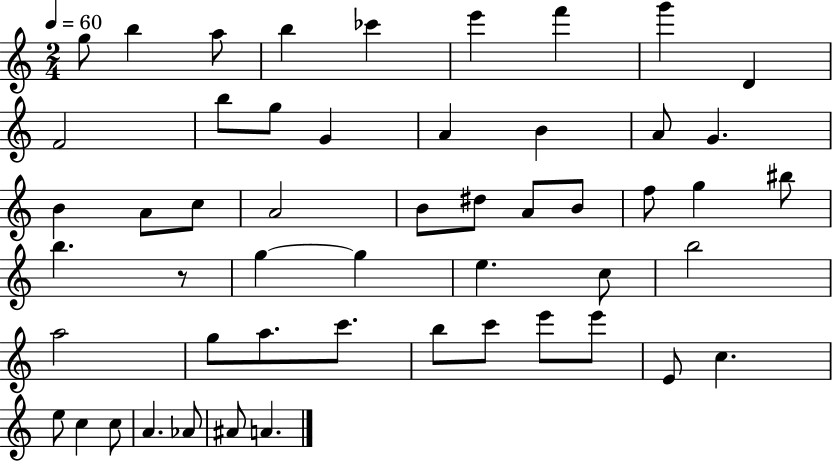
{
  \clef treble
  \numericTimeSignature
  \time 2/4
  \key c \major
  \tempo 4 = 60
  g''8 b''4 a''8 | b''4 ces'''4 | e'''4 f'''4 | g'''4 d'4 | \break f'2 | b''8 g''8 g'4 | a'4 b'4 | a'8 g'4. | \break b'4 a'8 c''8 | a'2 | b'8 dis''8 a'8 b'8 | f''8 g''4 bis''8 | \break b''4. r8 | g''4~ g''4 | e''4. c''8 | b''2 | \break a''2 | g''8 a''8. c'''8. | b''8 c'''8 e'''8 e'''8 | e'8 c''4. | \break e''8 c''4 c''8 | a'4. aes'8 | ais'8 a'4. | \bar "|."
}